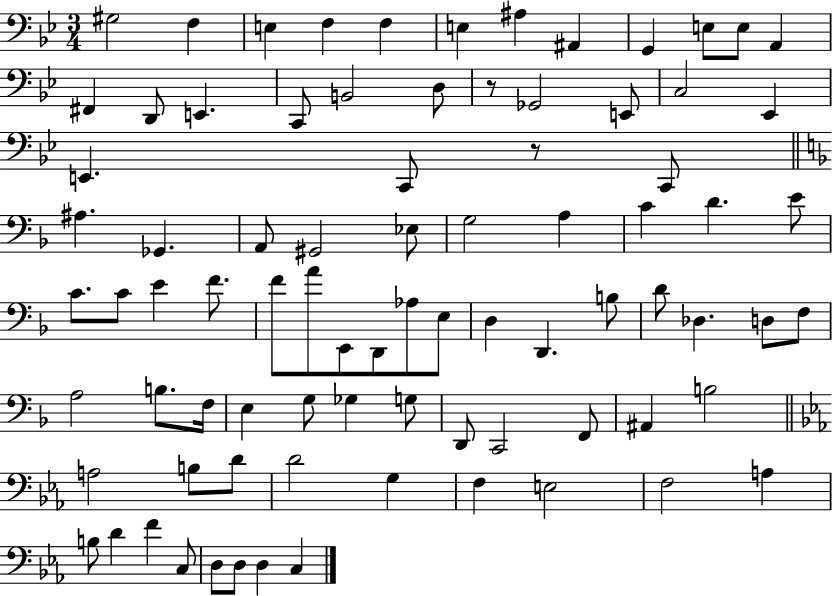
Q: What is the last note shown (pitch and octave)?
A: C3